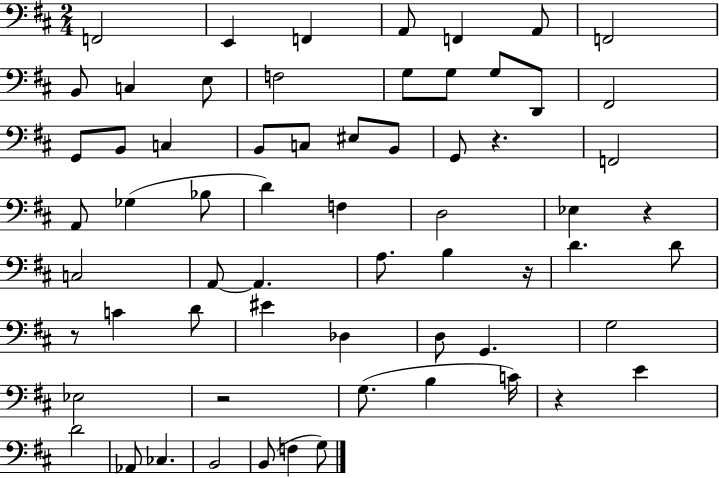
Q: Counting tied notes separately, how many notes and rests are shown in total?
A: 64